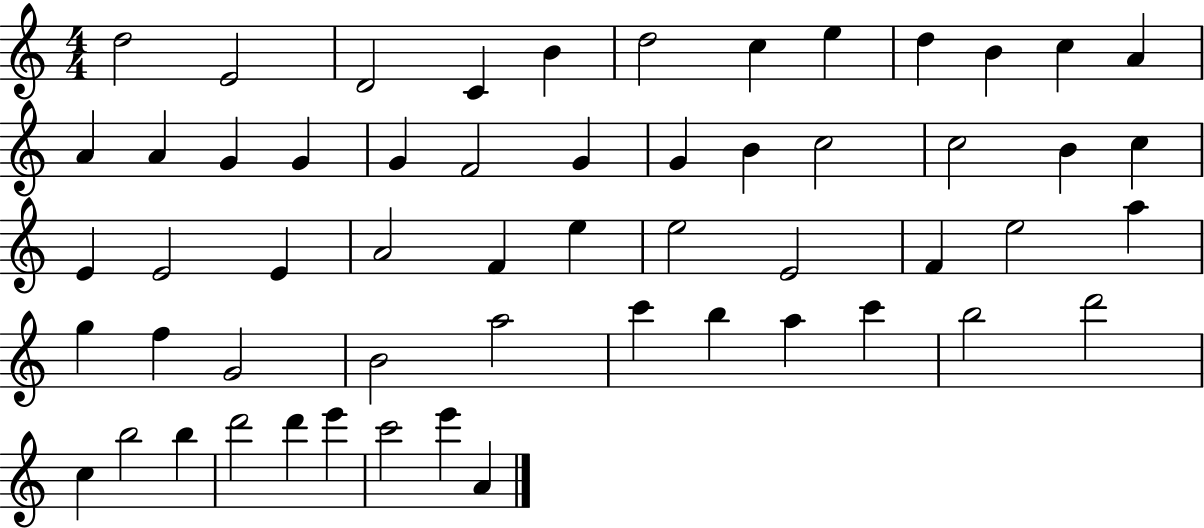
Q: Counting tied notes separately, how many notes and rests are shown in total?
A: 56